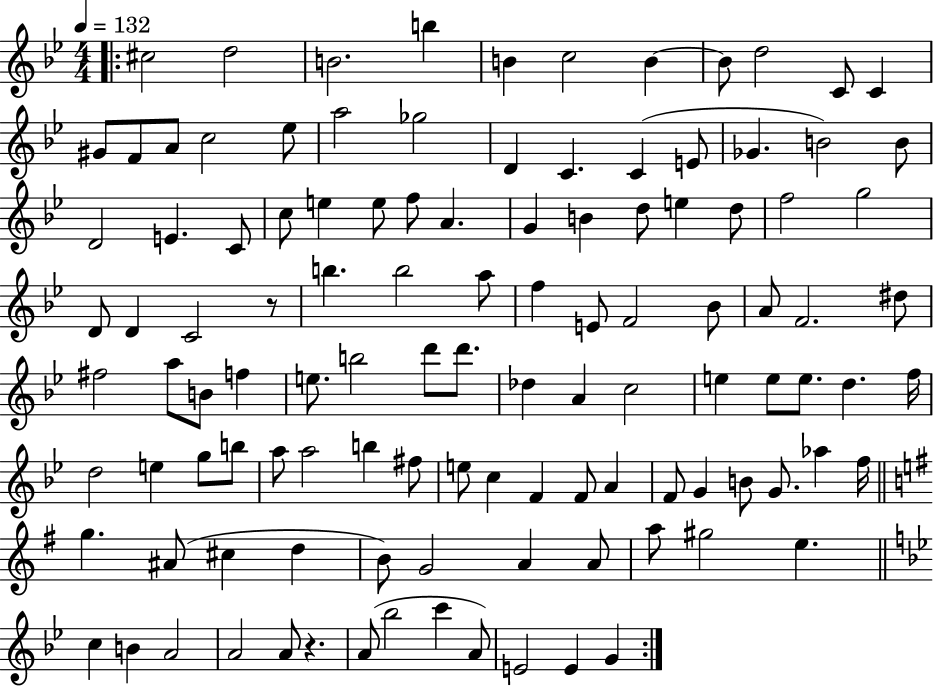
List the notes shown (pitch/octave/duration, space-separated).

C#5/h D5/h B4/h. B5/q B4/q C5/h B4/q B4/e D5/h C4/e C4/q G#4/e F4/e A4/e C5/h Eb5/e A5/h Gb5/h D4/q C4/q. C4/q E4/e Gb4/q. B4/h B4/e D4/h E4/q. C4/e C5/e E5/q E5/e F5/e A4/q. G4/q B4/q D5/e E5/q D5/e F5/h G5/h D4/e D4/q C4/h R/e B5/q. B5/h A5/e F5/q E4/e F4/h Bb4/e A4/e F4/h. D#5/e F#5/h A5/e B4/e F5/q E5/e. B5/h D6/e D6/e. Db5/q A4/q C5/h E5/q E5/e E5/e. D5/q. F5/s D5/h E5/q G5/e B5/e A5/e A5/h B5/q F#5/e E5/e C5/q F4/q F4/e A4/q F4/e G4/q B4/e G4/e. Ab5/q F5/s G5/q. A#4/e C#5/q D5/q B4/e G4/h A4/q A4/e A5/e G#5/h E5/q. C5/q B4/q A4/h A4/h A4/e R/q. A4/e Bb5/h C6/q A4/e E4/h E4/q G4/q